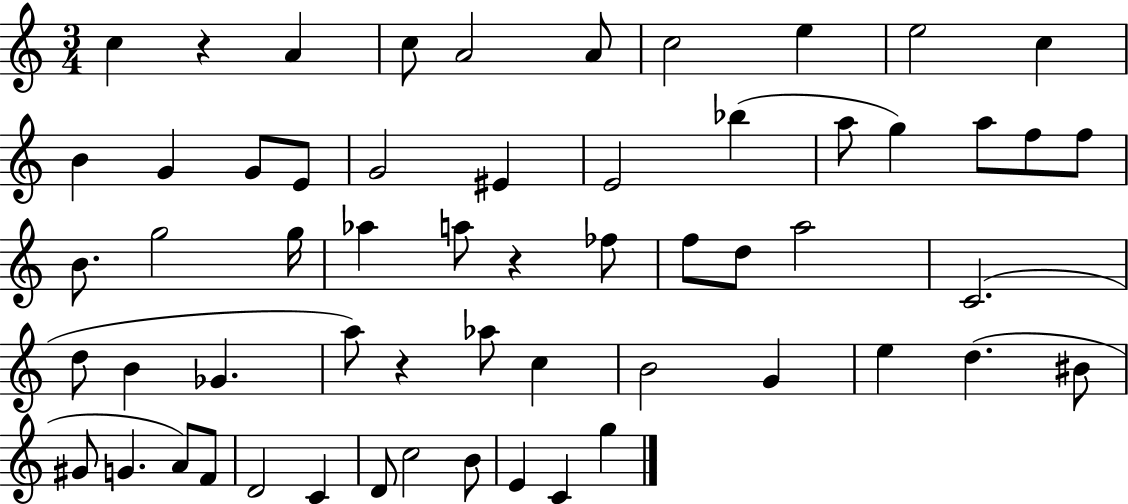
C5/q R/q A4/q C5/e A4/h A4/e C5/h E5/q E5/h C5/q B4/q G4/q G4/e E4/e G4/h E#4/q E4/h Bb5/q A5/e G5/q A5/e F5/e F5/e B4/e. G5/h G5/s Ab5/q A5/e R/q Fb5/e F5/e D5/e A5/h C4/h. D5/e B4/q Gb4/q. A5/e R/q Ab5/e C5/q B4/h G4/q E5/q D5/q. B#4/e G#4/e G4/q. A4/e F4/e D4/h C4/q D4/e C5/h B4/e E4/q C4/q G5/q